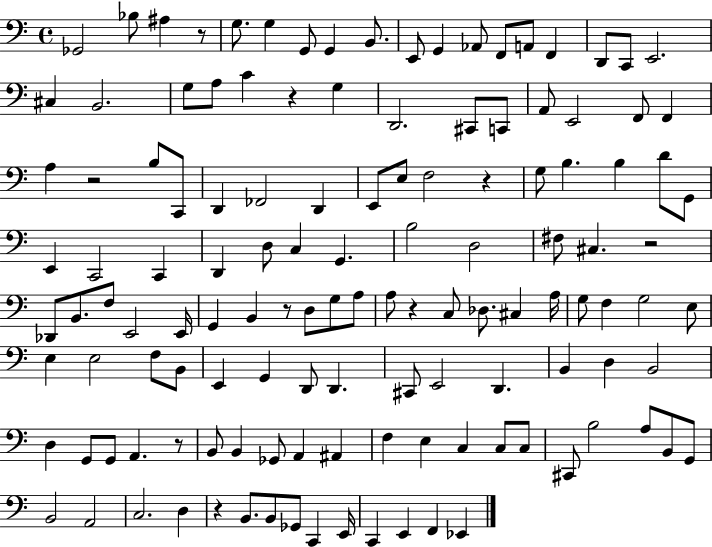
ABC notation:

X:1
T:
M:C
L:1/8
K:C clef=bass
_G,,4 _B, ^A,2 z | G,3/2 G,2 G,, G,,2 B,,3/2 | E,, G,,2 _A,, F,, =A,, F,,2 | D,, C,, E,,6 |
^C,2 B,,6 | G, A, C2 z2 G,2 | D,,6 ^C,, =C,, | A,, E,,4 F,, F,,2 |
A,2 z4 B, C,, | D,,2 _F,,4 D,,2 | E,, E, F,4 z2 | G, B,3 B,2 D G,, |
E,,2 C,,4 C,,2 | D,,2 D, C,2 G,,3 | B,4 D,4 | ^F, ^C,3 z4 |
_D,, B,,3/2 F, E,,4 E,,/2 | G,,2 B,,2 z D, G, A, | A, z2 C, _D,3/2 ^C,2 A,/2 | G, F,2 G,4 E, |
E,2 E,4 F, B,, | E,,2 G,,2 D,, D,,3 | ^C,, E,,4 D,,3 | B,,2 D,2 B,,4 |
D,2 G,, G,, A,,3 z | B,, B,,2 _G,, A,,2 ^A,,2 | F,2 E,2 C,2 C, C, | ^C,, B,4 A, B,, G,, |
B,,4 A,,4 | C,6 D,2 | z2 B,,3/2 B,, _G,, C,,2 E,,/2 | C,,2 E,,2 F,,2 _E,,2 |]